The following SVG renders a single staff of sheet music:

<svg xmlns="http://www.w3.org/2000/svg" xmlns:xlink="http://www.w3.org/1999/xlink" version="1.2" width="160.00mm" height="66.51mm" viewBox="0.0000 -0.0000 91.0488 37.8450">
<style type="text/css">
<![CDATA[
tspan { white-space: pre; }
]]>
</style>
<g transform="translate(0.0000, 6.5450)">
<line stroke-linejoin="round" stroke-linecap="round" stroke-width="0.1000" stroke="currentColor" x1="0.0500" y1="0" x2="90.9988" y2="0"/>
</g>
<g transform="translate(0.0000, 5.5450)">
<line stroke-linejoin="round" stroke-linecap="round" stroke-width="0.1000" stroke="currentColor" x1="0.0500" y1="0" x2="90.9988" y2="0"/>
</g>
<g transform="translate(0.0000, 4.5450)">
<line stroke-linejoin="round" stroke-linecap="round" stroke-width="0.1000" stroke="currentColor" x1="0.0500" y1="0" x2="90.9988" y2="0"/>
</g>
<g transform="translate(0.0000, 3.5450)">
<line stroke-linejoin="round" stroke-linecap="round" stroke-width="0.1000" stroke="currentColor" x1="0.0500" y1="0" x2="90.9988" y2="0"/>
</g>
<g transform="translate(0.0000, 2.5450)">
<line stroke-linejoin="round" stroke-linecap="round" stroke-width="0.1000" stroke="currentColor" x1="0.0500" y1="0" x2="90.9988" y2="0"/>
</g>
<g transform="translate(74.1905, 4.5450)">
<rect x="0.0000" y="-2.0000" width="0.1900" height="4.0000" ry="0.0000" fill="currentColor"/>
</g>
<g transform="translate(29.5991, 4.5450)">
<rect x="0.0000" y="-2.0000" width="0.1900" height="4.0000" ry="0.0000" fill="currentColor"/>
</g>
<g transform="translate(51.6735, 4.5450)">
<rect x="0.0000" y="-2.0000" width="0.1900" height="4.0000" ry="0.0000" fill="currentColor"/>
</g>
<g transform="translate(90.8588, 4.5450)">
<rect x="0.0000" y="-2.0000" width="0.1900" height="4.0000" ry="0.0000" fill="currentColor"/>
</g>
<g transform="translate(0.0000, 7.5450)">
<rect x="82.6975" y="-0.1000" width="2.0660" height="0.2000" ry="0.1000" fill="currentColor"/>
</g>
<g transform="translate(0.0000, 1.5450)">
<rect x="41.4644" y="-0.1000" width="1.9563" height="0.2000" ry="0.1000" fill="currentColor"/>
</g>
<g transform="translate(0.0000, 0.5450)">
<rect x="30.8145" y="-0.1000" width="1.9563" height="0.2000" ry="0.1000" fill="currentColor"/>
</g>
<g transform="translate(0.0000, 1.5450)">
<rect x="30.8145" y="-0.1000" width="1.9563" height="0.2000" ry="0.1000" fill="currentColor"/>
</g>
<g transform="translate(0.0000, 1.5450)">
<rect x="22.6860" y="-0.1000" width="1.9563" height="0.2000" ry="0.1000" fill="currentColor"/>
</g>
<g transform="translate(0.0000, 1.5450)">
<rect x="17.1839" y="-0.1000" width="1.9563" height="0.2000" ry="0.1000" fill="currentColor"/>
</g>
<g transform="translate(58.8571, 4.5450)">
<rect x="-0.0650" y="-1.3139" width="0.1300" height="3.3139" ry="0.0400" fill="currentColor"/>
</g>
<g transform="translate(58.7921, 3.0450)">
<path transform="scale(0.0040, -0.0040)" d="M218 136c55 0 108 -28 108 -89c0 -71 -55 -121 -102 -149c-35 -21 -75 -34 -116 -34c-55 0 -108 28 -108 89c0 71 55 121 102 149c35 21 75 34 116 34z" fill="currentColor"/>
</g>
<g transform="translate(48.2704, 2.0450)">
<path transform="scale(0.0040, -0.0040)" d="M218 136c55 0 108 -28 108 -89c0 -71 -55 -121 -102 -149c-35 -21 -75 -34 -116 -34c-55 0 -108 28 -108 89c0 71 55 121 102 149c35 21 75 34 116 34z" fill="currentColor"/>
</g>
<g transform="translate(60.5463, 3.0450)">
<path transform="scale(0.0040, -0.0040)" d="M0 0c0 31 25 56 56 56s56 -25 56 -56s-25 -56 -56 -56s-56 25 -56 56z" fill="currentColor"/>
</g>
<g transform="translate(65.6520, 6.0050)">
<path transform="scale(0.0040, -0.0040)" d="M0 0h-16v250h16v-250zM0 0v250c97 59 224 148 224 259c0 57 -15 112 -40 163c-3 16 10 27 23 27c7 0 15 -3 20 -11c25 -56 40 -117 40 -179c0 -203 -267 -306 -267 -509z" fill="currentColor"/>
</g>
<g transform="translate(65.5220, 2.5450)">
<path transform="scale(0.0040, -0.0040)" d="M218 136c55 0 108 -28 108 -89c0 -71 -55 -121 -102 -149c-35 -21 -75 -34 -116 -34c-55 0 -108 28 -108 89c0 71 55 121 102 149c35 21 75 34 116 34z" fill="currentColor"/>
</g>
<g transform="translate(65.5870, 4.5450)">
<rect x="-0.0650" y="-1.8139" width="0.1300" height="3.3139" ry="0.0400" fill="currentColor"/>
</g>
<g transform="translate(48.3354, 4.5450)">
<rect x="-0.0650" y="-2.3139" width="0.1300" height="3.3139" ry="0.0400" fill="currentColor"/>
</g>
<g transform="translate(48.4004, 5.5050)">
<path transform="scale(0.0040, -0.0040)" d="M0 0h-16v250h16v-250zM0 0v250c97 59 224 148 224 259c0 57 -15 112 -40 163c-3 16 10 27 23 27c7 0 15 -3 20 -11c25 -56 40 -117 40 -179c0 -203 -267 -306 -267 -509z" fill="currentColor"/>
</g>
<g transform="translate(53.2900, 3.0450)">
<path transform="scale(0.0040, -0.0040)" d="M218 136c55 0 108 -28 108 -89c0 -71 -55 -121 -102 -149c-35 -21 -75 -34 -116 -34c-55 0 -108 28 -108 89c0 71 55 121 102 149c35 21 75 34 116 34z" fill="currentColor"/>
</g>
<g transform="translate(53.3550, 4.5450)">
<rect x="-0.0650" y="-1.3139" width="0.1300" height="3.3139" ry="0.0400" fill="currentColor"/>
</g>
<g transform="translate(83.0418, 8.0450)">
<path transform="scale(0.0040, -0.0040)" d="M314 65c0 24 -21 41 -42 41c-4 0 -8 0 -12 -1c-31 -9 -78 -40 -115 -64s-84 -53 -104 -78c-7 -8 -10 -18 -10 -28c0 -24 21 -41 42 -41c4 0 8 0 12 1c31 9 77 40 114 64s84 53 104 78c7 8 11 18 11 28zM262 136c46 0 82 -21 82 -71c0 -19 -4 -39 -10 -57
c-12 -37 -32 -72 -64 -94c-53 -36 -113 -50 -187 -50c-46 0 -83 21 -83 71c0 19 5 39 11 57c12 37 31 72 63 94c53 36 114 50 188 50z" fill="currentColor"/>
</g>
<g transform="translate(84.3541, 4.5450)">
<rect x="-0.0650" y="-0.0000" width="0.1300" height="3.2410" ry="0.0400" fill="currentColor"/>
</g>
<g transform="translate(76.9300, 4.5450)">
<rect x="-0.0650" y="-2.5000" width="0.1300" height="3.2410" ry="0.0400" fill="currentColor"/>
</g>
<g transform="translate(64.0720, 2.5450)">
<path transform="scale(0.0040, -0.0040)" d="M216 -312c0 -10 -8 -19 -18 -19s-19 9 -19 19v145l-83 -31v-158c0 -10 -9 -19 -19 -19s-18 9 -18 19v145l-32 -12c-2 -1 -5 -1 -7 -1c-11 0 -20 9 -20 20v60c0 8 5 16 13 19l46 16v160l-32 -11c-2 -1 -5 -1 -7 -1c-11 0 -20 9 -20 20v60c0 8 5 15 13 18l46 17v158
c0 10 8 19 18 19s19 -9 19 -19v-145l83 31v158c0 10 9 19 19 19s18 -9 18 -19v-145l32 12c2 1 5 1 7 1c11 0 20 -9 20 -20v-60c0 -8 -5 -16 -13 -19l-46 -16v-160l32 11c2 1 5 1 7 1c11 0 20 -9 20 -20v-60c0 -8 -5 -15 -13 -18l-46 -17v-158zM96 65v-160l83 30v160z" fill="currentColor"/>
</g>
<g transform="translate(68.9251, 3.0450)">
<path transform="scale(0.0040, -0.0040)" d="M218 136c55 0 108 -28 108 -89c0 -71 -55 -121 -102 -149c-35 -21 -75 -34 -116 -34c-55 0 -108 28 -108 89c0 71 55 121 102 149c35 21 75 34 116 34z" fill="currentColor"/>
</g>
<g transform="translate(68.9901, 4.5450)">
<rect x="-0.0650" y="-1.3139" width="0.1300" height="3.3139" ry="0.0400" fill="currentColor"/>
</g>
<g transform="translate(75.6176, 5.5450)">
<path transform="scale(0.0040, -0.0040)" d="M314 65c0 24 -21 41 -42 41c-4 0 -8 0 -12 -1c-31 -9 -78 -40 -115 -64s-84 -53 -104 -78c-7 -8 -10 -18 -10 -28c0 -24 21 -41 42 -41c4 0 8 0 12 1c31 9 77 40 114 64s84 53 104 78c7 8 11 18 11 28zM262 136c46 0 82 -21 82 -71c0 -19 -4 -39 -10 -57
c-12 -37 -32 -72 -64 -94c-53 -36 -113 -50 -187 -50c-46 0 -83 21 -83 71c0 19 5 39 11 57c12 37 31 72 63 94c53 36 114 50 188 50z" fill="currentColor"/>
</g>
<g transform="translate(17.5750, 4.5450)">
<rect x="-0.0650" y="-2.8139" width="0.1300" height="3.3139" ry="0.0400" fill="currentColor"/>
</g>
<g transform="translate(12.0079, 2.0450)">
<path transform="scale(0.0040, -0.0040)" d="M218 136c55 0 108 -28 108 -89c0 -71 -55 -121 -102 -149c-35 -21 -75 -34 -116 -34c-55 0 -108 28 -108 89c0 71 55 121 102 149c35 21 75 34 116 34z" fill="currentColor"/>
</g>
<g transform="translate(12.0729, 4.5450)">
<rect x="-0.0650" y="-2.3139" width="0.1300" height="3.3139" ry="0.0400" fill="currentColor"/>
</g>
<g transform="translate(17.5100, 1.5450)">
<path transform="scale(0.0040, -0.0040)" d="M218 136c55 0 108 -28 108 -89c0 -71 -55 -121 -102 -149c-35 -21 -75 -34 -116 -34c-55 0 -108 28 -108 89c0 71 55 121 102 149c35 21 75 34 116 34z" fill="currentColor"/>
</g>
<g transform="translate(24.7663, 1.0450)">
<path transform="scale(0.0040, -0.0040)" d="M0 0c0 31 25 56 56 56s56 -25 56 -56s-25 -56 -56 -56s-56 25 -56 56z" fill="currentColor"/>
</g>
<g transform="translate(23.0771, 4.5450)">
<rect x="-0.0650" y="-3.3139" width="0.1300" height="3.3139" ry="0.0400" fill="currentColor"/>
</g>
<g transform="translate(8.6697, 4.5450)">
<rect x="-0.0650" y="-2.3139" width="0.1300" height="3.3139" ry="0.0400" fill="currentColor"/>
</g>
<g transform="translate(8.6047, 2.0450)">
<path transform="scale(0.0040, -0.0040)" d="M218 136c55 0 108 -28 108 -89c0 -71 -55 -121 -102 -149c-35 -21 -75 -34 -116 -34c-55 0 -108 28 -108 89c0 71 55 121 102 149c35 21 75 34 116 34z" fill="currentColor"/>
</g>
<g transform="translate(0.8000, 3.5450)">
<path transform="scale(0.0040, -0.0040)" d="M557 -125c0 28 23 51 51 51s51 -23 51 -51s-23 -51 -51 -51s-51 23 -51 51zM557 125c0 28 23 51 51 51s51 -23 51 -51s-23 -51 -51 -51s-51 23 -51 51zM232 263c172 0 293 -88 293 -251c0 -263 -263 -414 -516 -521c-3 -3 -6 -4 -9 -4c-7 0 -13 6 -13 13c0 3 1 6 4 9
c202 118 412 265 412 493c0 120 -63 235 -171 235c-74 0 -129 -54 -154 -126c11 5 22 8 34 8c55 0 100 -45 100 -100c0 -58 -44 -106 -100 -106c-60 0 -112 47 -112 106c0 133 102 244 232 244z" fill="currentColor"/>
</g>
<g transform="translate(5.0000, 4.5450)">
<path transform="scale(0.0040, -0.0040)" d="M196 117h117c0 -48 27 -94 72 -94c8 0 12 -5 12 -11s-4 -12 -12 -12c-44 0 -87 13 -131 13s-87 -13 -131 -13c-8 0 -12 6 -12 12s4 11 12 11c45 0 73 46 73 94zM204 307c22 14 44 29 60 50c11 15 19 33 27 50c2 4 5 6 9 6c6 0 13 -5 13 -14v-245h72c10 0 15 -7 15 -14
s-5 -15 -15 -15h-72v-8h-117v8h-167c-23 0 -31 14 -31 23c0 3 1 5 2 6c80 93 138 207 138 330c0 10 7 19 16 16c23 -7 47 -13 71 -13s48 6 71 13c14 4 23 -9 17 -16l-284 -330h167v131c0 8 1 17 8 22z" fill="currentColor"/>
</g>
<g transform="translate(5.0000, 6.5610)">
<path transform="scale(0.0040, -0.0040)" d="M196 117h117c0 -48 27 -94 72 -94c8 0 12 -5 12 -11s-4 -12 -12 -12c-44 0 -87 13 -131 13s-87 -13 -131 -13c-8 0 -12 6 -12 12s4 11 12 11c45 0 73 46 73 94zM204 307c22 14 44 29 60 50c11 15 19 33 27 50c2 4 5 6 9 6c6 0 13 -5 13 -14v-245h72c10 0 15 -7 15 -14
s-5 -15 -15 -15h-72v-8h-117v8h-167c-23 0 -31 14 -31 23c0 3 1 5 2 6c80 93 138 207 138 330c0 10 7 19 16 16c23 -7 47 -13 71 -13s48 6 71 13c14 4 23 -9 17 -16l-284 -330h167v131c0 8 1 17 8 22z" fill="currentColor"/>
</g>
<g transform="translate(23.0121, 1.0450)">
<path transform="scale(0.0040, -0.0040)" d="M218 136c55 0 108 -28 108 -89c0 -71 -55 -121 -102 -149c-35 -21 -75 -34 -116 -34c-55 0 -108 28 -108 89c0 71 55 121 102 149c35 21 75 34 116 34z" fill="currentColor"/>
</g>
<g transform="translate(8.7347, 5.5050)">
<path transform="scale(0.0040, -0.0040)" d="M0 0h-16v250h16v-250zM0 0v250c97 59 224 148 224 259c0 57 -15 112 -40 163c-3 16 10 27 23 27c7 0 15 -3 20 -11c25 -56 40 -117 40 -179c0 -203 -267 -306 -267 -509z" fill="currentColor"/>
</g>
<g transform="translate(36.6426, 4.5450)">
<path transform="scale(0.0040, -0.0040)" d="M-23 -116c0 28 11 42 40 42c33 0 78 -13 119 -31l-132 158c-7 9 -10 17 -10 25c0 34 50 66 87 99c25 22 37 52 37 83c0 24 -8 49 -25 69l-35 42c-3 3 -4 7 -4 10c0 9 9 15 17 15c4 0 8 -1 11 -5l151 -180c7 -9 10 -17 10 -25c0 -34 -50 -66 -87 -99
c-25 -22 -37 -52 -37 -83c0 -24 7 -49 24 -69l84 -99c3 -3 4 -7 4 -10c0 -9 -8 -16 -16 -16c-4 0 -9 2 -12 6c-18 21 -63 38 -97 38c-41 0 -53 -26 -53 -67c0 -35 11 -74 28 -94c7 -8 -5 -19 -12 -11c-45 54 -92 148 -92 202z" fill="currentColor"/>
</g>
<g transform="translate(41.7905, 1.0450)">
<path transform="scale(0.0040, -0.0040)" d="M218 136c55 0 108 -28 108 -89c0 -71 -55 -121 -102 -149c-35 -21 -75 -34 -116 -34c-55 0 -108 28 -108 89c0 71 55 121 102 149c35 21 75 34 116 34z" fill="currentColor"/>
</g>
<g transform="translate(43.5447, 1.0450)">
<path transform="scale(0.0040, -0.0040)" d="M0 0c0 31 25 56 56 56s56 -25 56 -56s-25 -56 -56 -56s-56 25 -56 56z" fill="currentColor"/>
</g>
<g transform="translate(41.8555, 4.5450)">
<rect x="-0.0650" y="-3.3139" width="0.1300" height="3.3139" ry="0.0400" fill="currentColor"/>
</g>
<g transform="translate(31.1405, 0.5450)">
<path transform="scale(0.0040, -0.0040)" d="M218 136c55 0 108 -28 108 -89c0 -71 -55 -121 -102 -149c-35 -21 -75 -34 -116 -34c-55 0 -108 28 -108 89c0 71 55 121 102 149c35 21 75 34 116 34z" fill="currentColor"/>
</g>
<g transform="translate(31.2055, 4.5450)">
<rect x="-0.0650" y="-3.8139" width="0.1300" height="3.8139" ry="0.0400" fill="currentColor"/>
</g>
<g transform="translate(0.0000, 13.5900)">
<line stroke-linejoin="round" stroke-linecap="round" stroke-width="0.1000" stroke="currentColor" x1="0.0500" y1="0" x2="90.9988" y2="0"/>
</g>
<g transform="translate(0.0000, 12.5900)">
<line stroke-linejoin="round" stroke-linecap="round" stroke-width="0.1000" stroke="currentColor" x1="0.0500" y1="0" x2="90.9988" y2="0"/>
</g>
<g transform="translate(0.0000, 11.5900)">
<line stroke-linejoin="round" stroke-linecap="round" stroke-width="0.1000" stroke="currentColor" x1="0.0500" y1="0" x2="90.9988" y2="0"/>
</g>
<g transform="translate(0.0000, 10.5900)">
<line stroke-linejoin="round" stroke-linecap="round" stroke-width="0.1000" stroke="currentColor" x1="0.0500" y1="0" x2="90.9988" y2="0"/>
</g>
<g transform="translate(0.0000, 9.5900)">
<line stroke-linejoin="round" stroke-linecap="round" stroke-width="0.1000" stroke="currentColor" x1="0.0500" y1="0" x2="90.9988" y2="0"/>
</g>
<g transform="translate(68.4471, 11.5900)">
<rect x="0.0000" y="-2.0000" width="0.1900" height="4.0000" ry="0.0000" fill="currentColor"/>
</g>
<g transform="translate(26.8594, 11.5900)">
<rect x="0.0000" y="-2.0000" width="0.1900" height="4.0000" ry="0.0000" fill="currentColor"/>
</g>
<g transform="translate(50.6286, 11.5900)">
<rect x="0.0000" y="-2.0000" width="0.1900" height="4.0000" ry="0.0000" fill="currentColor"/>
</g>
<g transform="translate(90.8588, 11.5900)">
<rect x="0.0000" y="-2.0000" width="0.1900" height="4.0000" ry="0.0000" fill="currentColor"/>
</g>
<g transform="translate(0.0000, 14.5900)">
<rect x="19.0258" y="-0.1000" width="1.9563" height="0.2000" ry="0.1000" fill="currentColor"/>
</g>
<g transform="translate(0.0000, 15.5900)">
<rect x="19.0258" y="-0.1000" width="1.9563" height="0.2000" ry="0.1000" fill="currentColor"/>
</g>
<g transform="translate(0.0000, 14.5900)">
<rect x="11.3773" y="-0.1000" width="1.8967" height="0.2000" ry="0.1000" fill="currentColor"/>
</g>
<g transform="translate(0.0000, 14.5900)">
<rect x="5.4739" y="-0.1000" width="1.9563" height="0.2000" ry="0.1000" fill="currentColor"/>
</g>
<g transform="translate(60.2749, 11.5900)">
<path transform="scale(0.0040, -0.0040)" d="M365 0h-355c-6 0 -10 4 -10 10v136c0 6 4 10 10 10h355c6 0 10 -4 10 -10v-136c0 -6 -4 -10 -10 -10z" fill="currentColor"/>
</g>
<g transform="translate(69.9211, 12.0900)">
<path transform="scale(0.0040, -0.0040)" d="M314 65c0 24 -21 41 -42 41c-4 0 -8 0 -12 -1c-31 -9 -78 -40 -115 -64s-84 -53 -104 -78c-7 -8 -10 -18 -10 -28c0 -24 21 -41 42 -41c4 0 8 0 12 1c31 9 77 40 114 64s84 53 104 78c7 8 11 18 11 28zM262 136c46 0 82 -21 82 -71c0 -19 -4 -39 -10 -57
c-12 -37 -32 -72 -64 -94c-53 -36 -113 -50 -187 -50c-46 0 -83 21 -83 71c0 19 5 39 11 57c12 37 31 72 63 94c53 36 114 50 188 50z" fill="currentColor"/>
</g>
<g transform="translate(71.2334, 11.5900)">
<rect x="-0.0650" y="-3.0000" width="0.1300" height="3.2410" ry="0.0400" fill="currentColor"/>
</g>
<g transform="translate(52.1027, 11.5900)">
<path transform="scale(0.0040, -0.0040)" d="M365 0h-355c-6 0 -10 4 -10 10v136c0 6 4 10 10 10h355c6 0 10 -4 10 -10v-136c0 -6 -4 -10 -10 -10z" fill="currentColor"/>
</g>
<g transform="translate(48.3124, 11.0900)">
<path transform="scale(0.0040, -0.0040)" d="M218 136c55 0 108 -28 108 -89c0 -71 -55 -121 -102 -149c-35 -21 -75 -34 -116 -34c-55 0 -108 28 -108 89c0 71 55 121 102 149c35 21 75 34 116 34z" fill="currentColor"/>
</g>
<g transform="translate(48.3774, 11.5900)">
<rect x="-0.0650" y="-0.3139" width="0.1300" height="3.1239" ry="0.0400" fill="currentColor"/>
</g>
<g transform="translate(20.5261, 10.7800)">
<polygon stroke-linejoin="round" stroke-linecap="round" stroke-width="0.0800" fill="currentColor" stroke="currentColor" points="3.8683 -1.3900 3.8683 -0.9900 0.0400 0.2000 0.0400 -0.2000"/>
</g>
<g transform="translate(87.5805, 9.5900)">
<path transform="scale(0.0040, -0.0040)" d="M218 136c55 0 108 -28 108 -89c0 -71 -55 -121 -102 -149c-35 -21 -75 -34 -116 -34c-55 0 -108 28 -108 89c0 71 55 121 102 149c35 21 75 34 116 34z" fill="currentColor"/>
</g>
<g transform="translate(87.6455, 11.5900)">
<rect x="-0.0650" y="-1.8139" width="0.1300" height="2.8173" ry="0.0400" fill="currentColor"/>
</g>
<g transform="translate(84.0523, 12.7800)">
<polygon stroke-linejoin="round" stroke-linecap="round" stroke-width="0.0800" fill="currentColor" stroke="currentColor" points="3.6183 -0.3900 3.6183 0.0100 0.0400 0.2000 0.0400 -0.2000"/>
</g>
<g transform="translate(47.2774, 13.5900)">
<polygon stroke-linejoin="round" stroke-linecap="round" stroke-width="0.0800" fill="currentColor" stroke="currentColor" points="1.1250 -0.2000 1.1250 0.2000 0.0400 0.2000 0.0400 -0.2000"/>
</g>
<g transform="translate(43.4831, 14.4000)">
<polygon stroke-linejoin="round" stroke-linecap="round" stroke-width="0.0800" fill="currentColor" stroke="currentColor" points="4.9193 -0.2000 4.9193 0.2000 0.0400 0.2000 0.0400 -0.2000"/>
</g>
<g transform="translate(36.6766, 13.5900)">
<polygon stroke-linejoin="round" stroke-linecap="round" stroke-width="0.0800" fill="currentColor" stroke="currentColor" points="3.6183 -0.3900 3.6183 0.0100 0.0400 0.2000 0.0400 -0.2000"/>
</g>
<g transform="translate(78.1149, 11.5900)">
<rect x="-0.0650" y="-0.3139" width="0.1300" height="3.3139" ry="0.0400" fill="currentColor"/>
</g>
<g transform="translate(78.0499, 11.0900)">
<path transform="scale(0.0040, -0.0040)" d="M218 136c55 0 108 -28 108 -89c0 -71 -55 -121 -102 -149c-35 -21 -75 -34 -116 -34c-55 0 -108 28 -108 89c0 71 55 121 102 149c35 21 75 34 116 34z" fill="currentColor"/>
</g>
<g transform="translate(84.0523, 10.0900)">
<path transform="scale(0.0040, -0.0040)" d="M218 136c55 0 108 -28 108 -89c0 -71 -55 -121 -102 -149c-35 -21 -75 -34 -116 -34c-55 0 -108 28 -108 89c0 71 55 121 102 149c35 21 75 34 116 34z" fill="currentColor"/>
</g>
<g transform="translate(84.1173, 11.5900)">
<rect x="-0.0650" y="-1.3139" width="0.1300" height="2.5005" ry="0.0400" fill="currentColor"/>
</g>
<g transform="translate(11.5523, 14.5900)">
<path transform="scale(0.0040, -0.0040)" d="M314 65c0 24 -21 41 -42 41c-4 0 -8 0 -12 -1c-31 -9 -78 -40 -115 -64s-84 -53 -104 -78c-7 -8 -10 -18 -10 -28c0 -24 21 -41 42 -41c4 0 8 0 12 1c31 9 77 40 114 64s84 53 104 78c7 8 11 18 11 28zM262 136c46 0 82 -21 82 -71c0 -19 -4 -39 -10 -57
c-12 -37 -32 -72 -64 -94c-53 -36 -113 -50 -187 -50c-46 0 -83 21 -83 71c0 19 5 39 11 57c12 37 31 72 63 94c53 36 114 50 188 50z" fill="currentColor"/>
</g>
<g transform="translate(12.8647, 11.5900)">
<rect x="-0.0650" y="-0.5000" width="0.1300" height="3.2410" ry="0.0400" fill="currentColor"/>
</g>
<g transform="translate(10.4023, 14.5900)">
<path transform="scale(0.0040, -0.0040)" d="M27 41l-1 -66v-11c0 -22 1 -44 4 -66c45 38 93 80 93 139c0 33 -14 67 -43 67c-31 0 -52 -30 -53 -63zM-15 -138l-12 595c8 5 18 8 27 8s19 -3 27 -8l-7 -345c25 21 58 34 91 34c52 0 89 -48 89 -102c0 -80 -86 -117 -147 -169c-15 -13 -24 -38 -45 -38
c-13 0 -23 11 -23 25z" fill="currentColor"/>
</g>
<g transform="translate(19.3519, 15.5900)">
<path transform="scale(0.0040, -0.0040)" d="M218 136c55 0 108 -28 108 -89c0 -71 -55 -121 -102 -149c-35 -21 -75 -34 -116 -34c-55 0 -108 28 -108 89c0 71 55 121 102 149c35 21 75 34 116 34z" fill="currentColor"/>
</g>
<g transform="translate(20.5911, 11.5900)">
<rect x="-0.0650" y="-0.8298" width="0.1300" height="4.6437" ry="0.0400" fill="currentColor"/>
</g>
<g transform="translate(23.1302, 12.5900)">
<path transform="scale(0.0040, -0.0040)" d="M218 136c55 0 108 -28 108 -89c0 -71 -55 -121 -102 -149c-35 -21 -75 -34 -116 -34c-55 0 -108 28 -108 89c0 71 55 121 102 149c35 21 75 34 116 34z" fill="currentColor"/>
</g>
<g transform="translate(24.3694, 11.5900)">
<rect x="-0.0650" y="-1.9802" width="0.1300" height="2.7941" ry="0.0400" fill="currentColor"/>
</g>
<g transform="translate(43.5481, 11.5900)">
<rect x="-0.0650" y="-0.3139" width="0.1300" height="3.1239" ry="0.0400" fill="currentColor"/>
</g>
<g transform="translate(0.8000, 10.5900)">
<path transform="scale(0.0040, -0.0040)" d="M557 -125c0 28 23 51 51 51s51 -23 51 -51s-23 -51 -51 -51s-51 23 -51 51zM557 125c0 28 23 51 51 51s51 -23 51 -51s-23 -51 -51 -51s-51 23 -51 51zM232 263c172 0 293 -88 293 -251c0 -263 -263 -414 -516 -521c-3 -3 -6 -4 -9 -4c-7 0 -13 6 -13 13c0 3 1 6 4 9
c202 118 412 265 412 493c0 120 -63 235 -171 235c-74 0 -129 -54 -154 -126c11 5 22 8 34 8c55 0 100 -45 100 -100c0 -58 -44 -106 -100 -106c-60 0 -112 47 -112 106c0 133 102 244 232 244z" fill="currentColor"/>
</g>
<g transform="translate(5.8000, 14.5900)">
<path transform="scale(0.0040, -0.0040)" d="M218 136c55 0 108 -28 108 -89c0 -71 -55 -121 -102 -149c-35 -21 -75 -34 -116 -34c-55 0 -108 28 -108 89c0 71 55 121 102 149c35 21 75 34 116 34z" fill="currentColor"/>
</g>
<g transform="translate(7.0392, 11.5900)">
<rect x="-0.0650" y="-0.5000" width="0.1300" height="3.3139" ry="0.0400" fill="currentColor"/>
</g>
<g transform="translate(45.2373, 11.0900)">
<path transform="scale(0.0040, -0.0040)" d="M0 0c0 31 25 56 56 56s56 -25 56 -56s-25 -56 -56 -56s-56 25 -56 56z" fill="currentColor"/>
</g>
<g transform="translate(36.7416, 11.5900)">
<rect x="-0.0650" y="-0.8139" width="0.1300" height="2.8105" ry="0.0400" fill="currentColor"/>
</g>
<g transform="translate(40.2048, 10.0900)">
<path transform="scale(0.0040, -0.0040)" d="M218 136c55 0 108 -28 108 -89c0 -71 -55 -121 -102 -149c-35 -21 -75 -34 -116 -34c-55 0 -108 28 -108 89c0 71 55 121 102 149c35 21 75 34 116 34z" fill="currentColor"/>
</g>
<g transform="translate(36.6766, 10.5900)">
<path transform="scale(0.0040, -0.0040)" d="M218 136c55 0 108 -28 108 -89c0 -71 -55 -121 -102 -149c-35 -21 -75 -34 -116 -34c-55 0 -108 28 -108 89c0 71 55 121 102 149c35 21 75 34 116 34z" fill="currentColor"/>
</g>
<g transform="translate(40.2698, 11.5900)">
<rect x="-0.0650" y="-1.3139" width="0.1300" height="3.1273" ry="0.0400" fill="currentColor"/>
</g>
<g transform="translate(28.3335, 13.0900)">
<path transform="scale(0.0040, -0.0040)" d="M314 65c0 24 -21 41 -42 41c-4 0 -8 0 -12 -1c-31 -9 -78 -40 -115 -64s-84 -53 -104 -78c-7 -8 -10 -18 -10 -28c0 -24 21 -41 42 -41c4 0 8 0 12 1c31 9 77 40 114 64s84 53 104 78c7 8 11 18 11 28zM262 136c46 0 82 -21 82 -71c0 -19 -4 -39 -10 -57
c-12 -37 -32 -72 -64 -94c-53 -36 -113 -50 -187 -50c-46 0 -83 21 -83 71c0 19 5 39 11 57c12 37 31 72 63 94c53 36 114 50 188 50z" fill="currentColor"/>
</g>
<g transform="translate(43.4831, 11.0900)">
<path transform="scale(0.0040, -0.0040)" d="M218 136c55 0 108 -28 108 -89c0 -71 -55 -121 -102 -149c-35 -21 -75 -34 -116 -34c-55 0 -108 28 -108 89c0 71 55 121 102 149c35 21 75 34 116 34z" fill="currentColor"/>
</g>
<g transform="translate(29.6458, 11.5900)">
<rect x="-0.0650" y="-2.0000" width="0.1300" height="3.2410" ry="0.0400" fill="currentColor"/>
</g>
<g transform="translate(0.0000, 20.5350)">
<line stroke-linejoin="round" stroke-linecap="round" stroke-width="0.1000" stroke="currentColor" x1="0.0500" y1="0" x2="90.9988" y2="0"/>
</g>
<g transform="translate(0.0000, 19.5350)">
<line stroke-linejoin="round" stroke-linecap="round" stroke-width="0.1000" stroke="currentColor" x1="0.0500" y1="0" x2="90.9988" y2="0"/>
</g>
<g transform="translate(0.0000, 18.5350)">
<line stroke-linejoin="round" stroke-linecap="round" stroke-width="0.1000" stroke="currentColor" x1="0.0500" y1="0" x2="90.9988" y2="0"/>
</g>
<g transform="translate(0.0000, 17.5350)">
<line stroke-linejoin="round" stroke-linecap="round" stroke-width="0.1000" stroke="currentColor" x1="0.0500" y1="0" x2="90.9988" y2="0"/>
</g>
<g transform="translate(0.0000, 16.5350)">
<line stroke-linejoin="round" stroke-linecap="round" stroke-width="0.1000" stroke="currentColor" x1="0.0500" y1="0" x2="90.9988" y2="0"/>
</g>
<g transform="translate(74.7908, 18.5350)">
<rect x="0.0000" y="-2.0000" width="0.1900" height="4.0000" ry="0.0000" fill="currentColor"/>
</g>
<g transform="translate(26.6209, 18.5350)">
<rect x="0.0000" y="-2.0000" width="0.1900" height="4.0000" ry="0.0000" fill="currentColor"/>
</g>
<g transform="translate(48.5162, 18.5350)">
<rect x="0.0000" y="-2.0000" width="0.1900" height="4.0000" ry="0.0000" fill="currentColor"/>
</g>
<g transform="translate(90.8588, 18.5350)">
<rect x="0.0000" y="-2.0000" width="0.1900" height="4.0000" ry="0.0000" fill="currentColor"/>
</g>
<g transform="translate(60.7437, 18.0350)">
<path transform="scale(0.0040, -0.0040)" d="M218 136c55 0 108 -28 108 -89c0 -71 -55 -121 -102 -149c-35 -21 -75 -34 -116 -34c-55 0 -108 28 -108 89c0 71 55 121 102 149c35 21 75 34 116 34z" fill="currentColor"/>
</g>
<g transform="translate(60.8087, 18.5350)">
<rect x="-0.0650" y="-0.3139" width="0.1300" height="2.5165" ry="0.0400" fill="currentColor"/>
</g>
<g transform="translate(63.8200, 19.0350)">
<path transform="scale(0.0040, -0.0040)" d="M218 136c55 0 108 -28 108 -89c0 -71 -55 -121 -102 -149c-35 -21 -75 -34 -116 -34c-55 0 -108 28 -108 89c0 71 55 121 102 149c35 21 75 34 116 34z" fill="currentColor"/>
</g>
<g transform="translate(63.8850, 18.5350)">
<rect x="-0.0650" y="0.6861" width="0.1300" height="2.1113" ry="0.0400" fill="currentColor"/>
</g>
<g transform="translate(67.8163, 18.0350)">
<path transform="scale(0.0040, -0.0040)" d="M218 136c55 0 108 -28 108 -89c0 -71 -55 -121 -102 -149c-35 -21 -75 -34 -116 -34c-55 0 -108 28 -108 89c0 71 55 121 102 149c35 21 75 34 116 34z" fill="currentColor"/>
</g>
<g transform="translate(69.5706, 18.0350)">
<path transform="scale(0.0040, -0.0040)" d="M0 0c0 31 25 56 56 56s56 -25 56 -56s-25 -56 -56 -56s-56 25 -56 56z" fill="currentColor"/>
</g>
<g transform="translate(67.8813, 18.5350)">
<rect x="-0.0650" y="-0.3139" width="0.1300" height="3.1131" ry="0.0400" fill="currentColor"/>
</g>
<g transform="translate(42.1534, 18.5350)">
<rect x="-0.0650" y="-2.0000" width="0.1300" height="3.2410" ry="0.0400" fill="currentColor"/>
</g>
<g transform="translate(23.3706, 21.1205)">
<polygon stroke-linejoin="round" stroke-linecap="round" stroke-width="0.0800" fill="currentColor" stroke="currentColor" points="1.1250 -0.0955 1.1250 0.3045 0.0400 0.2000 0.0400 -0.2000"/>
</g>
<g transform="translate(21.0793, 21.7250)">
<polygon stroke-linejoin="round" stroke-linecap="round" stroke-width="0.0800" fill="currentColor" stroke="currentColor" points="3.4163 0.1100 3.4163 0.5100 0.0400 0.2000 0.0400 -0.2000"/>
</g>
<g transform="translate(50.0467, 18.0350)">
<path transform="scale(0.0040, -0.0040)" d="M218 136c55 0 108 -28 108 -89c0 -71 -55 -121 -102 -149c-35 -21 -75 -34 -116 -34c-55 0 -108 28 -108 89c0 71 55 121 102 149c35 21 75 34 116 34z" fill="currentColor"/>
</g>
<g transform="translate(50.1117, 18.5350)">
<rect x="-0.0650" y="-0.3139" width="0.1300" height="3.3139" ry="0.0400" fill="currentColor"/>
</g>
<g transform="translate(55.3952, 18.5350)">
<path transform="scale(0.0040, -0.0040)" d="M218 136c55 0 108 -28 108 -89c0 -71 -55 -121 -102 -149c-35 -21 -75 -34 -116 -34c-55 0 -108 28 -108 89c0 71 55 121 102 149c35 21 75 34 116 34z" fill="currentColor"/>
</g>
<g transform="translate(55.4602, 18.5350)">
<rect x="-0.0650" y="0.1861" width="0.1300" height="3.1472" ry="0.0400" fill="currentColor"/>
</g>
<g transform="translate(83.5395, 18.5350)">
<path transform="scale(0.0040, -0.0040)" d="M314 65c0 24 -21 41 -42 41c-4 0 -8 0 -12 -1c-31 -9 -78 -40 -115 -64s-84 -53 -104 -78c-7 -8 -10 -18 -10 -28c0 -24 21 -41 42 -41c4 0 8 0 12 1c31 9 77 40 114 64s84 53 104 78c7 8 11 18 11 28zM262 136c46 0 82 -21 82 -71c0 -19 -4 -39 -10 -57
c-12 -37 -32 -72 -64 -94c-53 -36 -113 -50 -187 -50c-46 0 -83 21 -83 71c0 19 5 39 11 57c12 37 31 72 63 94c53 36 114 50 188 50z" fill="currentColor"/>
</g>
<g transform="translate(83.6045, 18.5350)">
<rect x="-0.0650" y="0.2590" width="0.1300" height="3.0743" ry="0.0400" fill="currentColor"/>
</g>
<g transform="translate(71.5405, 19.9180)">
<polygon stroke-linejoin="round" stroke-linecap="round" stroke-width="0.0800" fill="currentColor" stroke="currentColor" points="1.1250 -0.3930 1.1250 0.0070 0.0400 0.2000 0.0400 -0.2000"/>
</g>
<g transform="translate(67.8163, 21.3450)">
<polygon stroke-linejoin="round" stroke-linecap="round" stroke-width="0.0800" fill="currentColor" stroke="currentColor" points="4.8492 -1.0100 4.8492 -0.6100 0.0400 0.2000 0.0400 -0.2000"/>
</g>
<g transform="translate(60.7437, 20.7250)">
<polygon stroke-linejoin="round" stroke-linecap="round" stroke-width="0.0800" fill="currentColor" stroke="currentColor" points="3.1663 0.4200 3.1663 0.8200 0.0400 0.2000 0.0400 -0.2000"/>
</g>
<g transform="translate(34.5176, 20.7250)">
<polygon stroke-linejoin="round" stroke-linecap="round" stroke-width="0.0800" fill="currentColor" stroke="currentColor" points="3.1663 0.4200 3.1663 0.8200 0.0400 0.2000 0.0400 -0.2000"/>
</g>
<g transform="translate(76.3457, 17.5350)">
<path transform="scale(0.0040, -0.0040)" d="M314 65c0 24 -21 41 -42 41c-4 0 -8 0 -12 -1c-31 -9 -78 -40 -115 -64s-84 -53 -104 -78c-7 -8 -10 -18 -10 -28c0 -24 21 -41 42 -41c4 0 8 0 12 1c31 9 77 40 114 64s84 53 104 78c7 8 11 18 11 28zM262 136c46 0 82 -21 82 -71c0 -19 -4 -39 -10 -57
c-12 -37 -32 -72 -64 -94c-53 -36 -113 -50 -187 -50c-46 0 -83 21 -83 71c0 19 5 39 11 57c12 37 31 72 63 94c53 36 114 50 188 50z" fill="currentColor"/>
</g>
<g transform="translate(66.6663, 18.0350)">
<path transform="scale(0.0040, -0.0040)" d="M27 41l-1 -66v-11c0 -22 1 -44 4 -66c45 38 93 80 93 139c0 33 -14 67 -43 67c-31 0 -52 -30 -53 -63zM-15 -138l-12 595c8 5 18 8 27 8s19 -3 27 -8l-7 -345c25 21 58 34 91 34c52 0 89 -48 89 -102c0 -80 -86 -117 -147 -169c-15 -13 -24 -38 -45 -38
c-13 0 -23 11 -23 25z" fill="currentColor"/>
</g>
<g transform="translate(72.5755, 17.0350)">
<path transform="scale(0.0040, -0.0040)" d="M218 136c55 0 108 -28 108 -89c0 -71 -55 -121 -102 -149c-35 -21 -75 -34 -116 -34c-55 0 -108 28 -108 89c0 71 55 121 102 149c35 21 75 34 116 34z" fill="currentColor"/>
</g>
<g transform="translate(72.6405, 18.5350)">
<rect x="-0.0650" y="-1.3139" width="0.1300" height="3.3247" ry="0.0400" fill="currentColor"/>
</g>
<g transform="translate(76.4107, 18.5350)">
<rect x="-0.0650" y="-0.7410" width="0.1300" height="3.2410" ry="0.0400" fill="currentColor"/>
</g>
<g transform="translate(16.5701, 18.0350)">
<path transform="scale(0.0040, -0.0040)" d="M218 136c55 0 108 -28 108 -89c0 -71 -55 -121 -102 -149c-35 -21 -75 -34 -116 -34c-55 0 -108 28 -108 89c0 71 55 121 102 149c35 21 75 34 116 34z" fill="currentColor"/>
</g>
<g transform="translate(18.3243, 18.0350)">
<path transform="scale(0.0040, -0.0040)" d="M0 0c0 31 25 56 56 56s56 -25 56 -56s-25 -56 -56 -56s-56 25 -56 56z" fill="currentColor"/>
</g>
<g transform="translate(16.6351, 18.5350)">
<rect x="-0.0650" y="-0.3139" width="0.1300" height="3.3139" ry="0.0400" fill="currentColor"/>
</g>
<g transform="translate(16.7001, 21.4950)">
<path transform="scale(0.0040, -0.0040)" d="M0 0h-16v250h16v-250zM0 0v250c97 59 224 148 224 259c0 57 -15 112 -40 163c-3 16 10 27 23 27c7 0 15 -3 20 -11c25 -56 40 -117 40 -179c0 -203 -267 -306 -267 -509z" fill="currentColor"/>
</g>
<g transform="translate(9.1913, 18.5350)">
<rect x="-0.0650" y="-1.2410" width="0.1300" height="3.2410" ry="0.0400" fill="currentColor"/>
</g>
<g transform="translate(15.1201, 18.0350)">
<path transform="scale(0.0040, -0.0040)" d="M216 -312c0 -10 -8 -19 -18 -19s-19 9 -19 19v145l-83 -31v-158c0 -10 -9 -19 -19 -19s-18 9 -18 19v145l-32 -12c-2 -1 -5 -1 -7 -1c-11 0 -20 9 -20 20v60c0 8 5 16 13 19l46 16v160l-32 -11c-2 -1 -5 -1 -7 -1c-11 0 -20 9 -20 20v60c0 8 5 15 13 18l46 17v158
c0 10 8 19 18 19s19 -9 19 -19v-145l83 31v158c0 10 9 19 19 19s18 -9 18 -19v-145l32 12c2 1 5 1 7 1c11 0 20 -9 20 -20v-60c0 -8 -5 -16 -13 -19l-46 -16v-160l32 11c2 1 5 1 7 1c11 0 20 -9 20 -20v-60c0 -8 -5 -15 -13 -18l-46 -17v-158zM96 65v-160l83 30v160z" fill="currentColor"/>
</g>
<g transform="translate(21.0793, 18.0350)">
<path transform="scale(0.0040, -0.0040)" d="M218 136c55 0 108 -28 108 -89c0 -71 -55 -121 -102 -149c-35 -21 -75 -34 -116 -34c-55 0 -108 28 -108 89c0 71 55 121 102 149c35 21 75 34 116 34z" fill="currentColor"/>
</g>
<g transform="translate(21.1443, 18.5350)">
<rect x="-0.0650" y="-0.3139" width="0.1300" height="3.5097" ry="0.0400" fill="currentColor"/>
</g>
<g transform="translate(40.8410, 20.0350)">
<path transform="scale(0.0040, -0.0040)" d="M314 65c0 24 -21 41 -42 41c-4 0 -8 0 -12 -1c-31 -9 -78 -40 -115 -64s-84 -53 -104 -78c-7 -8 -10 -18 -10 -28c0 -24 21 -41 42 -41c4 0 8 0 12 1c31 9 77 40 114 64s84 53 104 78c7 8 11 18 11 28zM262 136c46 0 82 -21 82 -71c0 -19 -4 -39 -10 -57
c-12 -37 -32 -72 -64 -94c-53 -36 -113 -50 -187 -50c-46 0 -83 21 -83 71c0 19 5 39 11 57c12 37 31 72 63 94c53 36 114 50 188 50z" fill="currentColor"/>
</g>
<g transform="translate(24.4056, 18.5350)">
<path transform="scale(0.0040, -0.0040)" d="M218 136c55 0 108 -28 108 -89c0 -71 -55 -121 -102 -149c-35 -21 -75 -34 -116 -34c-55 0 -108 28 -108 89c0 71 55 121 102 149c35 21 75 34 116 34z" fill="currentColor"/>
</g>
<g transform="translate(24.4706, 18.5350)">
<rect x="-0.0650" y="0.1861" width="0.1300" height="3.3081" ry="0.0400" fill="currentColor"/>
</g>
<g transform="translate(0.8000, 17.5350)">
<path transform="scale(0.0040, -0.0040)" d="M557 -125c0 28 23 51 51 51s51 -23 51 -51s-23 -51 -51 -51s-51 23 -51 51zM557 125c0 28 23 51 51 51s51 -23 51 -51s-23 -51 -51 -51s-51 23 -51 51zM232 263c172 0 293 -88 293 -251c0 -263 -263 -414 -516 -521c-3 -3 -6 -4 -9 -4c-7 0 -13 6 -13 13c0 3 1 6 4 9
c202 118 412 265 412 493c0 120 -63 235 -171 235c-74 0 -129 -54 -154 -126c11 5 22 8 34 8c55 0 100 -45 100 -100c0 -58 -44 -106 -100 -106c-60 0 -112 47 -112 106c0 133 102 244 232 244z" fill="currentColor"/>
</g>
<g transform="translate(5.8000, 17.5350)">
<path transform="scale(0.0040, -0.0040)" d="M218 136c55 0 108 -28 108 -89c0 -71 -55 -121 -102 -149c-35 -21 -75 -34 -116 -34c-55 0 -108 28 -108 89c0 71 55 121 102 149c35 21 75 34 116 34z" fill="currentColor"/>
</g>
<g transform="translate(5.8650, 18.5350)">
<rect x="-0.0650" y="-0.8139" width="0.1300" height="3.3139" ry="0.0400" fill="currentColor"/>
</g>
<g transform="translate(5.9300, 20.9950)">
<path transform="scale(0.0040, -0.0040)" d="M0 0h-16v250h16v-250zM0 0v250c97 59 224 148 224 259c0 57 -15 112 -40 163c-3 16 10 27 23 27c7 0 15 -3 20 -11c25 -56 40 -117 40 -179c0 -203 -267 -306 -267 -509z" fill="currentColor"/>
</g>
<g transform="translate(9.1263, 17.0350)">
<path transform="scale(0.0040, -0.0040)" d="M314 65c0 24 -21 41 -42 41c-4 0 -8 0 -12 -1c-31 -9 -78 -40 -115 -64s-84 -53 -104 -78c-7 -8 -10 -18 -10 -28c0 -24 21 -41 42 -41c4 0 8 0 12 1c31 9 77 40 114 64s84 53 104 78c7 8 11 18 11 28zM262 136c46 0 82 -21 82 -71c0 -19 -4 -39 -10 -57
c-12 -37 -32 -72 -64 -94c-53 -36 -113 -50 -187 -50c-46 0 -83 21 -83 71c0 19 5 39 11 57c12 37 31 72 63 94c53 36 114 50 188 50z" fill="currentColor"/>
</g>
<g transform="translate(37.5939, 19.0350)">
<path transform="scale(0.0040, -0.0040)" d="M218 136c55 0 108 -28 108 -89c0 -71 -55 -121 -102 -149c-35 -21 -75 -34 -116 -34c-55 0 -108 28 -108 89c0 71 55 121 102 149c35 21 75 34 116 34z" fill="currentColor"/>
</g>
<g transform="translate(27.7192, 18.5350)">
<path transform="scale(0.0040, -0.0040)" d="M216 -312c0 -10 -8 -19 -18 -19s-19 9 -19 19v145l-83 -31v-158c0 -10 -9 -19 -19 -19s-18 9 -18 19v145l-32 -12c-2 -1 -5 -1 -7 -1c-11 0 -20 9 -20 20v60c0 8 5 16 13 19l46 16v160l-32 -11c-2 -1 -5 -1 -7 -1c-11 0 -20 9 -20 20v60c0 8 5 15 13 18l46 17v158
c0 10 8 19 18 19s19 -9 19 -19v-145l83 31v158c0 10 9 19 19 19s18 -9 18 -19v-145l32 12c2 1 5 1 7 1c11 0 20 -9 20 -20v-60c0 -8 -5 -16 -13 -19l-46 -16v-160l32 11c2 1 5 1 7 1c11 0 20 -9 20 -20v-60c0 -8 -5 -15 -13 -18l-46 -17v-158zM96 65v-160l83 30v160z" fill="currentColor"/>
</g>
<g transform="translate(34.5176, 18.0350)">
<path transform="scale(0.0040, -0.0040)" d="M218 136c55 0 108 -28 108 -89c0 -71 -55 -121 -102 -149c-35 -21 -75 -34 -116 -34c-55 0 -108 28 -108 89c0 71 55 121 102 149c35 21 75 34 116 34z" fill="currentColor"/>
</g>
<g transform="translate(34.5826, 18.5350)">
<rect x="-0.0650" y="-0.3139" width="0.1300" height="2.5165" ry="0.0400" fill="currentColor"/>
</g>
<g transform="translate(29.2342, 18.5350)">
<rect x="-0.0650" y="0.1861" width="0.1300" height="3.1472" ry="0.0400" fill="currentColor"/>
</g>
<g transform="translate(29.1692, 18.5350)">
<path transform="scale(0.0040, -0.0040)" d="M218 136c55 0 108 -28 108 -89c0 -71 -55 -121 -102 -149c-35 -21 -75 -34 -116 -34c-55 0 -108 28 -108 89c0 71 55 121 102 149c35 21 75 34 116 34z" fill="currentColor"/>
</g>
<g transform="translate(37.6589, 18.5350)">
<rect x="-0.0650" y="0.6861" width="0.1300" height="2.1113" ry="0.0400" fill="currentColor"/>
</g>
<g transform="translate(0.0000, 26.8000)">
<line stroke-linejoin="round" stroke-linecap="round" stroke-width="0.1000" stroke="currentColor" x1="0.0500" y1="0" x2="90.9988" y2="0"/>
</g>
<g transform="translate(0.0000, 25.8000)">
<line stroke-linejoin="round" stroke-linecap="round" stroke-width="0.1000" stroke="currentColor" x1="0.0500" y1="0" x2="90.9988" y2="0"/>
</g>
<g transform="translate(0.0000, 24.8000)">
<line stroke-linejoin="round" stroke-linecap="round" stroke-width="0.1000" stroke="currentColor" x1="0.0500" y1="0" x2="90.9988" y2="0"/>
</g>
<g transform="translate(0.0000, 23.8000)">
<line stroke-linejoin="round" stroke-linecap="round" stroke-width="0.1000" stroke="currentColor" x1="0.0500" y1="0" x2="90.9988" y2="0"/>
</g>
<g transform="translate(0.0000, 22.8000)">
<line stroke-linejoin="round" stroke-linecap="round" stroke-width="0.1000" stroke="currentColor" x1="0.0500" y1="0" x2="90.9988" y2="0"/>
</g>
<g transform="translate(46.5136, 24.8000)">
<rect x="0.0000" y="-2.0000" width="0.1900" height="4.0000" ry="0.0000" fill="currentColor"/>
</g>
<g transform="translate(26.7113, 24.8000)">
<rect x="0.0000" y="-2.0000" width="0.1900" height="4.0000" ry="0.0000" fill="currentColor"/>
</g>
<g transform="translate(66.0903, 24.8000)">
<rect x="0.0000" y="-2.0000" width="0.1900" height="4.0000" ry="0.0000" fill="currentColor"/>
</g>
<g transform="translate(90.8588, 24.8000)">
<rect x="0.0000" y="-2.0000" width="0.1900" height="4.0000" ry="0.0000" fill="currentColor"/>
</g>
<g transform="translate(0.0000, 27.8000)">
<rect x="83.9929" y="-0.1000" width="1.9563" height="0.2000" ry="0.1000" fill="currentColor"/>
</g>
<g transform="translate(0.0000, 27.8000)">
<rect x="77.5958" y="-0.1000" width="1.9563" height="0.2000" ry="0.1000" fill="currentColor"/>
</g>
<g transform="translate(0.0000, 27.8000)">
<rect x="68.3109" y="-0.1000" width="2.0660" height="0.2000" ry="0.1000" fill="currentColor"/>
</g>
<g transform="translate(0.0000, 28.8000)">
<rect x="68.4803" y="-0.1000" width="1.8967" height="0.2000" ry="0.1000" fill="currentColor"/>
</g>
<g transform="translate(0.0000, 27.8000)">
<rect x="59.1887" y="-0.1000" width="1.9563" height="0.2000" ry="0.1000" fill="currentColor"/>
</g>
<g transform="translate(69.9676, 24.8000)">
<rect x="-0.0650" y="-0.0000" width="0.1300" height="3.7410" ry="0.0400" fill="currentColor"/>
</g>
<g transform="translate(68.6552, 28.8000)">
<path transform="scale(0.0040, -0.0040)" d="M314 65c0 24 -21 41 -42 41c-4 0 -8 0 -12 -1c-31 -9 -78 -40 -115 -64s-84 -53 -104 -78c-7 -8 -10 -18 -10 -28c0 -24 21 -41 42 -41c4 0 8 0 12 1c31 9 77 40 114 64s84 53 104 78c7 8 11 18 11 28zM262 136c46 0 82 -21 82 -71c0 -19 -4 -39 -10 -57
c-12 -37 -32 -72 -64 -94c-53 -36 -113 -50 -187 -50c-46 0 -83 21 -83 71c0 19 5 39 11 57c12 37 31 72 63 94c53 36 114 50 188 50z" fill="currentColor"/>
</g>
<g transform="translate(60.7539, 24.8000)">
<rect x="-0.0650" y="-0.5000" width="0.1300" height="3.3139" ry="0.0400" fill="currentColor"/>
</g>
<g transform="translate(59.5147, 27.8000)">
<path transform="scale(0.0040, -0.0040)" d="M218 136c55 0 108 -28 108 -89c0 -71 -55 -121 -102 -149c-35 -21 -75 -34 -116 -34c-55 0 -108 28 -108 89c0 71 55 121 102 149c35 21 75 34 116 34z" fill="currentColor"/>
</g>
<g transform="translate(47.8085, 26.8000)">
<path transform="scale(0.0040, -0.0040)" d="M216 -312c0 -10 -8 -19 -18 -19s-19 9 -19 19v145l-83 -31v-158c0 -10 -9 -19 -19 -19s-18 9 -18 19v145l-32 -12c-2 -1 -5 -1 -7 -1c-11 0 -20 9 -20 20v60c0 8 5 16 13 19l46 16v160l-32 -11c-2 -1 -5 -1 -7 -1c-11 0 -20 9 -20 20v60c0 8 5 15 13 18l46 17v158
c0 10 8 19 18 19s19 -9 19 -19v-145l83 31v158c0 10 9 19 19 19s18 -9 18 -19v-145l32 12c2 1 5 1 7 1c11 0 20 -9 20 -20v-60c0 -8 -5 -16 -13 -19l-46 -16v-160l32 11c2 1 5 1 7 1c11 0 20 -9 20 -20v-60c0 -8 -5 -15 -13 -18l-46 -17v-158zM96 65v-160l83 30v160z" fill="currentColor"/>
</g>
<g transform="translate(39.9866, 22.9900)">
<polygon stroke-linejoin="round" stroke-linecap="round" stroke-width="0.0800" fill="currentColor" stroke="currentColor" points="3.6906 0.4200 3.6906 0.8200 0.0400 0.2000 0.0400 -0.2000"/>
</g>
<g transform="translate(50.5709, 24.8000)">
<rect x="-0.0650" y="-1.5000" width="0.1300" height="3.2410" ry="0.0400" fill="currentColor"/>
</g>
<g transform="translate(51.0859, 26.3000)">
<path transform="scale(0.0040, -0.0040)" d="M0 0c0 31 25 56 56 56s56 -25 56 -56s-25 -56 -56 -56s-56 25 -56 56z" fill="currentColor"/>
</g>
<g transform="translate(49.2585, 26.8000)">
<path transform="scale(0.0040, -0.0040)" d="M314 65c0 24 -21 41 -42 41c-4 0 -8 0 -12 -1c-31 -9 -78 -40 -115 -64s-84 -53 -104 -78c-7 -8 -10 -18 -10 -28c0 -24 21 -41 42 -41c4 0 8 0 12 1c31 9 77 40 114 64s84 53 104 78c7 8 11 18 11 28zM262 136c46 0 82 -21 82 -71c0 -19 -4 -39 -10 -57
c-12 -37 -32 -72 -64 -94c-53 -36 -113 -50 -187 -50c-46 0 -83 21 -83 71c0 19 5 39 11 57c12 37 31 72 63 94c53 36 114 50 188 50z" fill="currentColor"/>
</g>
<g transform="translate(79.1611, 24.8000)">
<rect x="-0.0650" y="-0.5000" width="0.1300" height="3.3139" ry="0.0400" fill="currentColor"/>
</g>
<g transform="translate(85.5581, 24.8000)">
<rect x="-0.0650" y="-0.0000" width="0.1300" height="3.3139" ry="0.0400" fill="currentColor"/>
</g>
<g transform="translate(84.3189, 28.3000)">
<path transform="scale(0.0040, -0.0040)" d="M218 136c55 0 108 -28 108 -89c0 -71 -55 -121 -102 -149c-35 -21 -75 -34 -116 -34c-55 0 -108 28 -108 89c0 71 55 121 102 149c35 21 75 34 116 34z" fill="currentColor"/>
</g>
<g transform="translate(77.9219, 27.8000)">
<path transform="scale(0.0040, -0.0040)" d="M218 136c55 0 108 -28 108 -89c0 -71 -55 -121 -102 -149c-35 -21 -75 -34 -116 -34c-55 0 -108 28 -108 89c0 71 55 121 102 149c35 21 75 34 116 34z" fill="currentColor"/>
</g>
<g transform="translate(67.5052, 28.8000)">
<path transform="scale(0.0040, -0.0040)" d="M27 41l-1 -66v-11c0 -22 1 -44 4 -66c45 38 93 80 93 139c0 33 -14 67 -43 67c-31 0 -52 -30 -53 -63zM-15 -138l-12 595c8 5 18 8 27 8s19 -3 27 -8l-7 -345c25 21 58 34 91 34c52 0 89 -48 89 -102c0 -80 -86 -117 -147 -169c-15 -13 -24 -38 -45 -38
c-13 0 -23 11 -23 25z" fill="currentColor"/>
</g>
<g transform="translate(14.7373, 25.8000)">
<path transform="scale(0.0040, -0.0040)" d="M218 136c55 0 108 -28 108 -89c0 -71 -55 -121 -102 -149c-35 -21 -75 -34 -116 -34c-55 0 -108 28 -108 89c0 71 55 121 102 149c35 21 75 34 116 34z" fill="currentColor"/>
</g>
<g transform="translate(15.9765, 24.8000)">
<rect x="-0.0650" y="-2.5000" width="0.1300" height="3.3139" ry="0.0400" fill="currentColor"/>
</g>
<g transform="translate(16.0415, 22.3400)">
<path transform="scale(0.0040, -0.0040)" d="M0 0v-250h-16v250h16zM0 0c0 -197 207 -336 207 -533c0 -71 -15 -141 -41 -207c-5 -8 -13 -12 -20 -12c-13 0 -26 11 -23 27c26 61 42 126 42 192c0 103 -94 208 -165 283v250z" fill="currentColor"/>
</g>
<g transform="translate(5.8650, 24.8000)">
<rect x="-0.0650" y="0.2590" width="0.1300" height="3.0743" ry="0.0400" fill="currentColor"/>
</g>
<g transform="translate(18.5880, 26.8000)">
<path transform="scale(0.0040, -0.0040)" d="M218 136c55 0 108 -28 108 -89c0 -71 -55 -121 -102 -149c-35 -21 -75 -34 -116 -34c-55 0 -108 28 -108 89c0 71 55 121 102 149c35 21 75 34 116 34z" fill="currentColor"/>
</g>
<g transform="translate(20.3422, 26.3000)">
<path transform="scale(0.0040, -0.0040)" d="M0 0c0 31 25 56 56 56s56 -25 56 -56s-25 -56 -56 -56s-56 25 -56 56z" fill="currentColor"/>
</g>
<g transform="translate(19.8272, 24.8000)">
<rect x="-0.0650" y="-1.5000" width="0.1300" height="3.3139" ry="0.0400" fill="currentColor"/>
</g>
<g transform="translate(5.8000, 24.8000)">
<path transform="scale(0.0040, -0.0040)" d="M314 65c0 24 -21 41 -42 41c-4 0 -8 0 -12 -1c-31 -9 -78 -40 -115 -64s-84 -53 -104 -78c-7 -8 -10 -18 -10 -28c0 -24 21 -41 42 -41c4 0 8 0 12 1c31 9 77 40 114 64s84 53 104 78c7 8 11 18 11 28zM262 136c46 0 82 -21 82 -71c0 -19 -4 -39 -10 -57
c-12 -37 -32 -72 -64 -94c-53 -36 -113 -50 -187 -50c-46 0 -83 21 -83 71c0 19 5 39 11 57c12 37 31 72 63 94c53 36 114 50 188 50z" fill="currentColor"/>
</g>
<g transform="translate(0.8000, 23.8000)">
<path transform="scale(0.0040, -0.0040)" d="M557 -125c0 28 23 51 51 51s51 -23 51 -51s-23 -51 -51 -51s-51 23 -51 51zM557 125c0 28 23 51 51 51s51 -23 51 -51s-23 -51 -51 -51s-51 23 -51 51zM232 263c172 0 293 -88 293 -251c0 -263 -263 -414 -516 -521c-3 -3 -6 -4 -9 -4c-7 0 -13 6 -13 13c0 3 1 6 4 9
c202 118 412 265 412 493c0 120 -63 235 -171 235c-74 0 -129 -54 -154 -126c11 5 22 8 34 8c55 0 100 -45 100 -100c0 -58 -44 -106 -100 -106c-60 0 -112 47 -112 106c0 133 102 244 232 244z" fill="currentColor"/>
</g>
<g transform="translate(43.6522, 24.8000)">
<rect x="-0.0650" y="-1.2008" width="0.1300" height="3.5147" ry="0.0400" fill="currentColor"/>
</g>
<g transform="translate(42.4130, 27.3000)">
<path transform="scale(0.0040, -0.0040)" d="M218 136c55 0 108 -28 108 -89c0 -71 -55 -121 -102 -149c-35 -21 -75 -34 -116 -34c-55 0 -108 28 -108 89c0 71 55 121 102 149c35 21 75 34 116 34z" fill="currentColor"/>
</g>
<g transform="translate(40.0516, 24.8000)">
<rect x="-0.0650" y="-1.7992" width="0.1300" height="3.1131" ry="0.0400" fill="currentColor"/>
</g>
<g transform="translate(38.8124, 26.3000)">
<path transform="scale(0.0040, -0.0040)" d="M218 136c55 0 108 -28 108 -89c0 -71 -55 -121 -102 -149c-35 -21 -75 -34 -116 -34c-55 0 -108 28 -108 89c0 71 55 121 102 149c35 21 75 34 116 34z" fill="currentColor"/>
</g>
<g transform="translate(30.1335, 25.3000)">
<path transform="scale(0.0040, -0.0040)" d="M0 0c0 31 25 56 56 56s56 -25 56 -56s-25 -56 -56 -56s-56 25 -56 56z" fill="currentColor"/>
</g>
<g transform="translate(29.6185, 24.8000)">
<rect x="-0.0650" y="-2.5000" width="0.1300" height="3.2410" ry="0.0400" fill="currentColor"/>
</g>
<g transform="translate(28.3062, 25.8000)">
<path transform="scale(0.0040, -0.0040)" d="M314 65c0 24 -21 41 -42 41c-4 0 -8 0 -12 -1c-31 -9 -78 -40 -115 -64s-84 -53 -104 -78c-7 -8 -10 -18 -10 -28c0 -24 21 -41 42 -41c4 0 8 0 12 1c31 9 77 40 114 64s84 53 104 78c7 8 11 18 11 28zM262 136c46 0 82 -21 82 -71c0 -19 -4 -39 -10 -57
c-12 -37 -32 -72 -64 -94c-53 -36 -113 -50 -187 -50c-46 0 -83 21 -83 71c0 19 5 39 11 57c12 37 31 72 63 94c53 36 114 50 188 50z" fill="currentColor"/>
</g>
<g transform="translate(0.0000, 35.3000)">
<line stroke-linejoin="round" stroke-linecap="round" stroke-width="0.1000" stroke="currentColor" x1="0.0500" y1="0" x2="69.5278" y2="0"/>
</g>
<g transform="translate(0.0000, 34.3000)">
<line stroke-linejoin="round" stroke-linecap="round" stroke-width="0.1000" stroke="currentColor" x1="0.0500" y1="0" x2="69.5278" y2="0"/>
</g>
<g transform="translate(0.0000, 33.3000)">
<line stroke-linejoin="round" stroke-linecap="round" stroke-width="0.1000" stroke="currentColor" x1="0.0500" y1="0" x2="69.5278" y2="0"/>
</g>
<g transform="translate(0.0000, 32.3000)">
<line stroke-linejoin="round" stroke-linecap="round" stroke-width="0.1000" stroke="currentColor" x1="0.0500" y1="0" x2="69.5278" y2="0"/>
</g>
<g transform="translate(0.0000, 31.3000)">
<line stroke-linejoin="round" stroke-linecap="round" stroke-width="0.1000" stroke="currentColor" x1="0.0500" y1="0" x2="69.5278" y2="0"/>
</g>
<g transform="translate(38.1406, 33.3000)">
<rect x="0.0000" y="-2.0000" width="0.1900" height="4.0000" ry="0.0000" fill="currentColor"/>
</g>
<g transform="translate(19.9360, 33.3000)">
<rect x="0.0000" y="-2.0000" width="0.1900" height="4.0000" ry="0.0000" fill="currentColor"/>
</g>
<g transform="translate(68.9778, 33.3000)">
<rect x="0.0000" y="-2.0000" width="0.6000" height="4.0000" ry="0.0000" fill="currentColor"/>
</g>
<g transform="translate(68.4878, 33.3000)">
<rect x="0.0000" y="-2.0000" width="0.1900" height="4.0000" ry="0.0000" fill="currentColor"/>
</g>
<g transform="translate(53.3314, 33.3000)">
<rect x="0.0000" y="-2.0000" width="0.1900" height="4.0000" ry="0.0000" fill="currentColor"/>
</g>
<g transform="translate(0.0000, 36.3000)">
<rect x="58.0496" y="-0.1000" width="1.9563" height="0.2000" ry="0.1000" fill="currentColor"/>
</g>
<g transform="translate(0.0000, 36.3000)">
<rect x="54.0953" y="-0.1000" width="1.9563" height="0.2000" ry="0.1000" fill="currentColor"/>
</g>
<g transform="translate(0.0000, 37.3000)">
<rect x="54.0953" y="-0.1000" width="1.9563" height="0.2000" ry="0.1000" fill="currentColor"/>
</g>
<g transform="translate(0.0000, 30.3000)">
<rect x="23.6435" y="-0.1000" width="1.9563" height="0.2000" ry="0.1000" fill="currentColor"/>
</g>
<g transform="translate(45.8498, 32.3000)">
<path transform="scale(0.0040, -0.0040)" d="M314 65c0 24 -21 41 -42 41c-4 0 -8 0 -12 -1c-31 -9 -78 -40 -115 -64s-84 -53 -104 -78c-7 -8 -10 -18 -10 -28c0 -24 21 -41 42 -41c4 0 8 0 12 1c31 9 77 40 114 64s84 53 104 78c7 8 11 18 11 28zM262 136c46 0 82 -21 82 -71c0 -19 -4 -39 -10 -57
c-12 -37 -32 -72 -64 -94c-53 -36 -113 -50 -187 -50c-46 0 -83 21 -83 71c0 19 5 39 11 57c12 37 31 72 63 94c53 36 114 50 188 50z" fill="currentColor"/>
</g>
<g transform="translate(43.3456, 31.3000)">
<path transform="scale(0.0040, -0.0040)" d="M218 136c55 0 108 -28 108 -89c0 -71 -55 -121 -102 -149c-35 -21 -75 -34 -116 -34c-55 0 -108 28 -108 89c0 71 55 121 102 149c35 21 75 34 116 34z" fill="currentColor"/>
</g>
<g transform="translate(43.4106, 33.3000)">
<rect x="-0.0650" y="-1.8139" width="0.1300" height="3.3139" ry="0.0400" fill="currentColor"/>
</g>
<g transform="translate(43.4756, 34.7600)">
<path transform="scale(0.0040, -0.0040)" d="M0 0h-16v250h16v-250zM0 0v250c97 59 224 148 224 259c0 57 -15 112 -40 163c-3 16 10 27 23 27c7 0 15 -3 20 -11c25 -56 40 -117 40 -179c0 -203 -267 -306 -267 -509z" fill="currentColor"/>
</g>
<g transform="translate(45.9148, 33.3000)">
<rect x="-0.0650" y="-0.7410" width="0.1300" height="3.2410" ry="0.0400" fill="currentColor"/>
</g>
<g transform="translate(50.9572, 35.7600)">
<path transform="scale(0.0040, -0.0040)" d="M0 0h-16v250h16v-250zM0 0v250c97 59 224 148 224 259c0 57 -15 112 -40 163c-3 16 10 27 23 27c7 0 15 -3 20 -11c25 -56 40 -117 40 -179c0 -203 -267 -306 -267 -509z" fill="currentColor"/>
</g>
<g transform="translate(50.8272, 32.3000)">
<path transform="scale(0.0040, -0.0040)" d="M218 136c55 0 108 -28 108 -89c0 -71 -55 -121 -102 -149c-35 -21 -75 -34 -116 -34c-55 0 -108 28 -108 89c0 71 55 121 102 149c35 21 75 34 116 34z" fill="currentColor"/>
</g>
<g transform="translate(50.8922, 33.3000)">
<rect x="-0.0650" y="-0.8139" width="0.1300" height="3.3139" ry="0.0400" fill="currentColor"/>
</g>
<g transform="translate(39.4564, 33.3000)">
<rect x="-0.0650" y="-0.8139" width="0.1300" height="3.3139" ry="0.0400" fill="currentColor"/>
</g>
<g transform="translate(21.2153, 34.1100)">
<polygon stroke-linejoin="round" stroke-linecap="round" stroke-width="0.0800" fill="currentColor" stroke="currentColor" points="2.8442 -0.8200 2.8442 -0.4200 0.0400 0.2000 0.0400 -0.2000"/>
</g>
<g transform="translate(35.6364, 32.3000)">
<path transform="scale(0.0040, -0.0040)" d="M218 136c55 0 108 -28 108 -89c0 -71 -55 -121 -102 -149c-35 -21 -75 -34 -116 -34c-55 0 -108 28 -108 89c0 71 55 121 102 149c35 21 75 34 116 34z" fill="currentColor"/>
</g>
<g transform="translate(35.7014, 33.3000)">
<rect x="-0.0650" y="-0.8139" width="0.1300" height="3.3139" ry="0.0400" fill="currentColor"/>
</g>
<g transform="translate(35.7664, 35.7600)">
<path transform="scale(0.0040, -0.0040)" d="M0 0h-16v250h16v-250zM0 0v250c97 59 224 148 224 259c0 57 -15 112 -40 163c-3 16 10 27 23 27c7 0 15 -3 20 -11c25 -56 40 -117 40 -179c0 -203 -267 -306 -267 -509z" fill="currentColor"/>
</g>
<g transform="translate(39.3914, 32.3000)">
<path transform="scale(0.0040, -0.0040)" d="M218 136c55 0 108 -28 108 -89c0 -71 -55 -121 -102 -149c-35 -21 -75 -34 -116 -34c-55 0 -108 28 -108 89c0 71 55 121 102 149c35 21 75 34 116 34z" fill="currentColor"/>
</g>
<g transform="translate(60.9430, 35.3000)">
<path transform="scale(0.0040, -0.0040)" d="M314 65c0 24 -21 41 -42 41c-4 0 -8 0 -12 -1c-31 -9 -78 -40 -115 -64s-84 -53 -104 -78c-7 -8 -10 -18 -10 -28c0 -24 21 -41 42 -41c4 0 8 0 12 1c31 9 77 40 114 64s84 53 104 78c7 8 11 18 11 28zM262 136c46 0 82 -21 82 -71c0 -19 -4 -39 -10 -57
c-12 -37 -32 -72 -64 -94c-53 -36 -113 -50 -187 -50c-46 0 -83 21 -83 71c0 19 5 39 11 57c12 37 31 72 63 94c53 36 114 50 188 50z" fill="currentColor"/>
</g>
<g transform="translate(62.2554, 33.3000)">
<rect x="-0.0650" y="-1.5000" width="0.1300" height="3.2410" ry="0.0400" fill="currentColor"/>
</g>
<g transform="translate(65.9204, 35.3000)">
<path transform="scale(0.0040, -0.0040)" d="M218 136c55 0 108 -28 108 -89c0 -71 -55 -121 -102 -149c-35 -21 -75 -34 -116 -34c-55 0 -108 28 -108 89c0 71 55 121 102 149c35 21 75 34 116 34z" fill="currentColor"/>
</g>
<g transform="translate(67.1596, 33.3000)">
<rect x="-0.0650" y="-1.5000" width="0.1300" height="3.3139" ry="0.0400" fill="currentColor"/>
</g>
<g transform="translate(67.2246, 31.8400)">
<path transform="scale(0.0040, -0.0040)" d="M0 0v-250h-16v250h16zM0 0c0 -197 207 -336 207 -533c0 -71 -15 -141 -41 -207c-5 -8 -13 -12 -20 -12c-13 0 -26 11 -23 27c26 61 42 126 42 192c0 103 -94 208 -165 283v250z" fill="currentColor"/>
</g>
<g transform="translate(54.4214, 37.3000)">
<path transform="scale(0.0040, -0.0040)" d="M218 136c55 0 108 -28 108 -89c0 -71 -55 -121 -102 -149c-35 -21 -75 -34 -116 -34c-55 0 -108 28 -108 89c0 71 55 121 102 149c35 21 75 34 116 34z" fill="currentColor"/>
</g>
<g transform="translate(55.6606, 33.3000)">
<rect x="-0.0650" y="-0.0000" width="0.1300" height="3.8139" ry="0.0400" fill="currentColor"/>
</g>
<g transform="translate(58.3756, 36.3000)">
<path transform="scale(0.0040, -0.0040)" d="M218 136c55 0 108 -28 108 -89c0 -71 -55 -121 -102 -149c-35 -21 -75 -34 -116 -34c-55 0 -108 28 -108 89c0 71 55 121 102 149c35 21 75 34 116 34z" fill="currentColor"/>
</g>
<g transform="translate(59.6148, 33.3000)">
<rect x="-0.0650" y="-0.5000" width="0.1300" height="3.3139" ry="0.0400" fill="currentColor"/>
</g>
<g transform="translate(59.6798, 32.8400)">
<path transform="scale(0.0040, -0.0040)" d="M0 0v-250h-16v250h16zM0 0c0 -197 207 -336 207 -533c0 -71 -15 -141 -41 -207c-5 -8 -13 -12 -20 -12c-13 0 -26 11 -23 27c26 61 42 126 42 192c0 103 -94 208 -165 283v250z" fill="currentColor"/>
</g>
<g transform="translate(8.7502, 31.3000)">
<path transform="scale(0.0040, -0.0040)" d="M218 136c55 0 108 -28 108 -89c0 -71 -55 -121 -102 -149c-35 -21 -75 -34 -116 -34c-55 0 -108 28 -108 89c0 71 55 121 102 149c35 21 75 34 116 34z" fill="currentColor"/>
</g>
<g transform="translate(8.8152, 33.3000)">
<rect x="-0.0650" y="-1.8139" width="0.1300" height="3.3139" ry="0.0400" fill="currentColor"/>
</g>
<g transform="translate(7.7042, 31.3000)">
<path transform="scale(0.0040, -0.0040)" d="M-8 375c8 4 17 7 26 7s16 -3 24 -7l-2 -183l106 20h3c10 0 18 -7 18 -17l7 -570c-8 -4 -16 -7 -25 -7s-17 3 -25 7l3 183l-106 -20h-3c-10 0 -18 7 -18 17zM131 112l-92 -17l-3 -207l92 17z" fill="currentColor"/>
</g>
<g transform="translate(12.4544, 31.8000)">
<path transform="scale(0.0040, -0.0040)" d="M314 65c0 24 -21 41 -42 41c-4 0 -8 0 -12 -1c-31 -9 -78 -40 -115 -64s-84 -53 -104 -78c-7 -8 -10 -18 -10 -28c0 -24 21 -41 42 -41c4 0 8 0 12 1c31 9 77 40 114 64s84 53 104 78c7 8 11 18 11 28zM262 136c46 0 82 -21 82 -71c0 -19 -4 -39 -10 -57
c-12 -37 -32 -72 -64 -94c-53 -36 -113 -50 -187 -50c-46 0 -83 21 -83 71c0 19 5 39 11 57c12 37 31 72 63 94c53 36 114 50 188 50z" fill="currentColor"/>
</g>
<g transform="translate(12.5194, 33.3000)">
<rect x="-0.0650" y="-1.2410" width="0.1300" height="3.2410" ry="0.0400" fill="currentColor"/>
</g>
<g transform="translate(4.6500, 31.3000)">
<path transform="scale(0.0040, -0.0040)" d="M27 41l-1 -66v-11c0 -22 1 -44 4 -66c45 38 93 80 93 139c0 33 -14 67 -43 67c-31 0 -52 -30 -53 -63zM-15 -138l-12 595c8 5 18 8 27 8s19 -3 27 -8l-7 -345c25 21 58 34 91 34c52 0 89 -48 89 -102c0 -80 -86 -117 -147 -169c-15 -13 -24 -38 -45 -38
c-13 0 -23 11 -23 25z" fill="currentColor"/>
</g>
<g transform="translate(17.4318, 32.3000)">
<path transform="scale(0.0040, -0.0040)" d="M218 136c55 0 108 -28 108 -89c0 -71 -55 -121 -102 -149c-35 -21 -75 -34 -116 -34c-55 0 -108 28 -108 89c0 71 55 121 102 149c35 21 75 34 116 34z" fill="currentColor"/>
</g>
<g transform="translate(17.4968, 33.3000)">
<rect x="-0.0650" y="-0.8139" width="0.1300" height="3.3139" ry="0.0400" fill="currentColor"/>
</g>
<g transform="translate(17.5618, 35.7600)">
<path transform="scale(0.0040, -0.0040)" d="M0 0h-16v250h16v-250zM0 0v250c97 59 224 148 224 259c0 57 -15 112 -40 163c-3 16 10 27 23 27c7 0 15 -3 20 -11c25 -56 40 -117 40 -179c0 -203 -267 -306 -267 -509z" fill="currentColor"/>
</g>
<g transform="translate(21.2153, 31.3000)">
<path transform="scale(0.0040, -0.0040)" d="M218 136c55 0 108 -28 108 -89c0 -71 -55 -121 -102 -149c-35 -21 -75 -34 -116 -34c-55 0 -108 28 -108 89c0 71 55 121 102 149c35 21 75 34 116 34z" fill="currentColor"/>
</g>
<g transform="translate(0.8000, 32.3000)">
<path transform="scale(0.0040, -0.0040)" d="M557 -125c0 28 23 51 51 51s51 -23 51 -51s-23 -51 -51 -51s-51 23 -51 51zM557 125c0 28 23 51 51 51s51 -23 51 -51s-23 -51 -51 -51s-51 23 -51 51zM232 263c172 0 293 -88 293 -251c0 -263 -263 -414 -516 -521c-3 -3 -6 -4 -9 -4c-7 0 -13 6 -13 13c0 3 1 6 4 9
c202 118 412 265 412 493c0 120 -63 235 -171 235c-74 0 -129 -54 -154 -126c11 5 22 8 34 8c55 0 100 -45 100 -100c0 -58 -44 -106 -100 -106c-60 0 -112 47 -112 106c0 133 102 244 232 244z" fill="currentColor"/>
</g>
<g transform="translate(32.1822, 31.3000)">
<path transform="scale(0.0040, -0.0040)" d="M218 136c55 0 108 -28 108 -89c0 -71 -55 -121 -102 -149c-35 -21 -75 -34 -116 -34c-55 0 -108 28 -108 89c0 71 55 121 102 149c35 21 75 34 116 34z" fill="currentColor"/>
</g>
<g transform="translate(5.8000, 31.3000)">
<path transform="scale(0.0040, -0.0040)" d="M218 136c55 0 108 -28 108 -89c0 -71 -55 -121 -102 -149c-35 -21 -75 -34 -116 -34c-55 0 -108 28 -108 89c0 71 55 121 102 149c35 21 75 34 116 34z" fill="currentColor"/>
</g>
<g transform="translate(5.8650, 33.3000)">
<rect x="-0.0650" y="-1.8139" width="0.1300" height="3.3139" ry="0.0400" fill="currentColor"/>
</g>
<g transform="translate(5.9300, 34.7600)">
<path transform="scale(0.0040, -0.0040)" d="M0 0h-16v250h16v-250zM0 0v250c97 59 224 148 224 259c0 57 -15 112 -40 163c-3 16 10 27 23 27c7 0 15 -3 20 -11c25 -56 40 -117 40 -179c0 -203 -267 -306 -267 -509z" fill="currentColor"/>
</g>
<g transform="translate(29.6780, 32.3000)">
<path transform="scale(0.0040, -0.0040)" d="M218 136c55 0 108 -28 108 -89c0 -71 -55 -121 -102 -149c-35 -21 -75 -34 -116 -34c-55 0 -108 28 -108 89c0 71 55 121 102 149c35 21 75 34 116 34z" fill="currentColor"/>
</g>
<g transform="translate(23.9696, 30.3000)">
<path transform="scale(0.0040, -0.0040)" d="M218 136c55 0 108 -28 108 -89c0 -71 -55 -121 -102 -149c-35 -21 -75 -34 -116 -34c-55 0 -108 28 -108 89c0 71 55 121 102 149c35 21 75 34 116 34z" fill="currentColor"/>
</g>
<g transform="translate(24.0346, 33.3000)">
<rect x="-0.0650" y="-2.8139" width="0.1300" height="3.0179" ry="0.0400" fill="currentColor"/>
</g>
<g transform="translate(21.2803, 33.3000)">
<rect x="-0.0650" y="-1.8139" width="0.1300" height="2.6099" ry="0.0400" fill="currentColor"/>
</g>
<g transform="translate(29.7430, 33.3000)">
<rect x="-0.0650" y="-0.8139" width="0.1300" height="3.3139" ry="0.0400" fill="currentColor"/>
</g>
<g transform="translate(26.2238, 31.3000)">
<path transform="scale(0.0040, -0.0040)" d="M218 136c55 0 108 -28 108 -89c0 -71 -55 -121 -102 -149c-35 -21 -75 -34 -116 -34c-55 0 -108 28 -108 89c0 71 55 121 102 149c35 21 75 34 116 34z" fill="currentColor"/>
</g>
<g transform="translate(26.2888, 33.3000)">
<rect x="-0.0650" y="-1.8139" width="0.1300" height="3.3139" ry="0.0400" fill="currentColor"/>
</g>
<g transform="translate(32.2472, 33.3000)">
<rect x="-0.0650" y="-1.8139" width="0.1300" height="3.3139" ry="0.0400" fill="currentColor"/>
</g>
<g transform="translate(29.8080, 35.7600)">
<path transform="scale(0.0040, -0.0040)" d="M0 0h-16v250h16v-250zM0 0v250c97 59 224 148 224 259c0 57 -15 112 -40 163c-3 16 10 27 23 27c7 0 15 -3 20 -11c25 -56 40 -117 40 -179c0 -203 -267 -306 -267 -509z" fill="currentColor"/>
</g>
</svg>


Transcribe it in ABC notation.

X:1
T:
M:4/4
L:1/8
K:C clef=bass
B, B,2 C2 D3 | E2 z2 D3 B, | G,2 G,3 ^A, G,2 | B,,4 D,,4 |
E,,2 _E,,4 C,, B,, | A,,4 F, G, E,3/2 E,/2 | z4 z4 | C,4 E,2 G, A, |
F, G,4 ^E,3/2 ^E, D,/2 | ^D,2 E, C, A,,4 | E,2 D,2 E, C, _E,3/2 G,/2 | F,4 D,4 |
D,4 B,, G,,3 | B,,6 A,, F,, | ^G,,6 E,,2 | _C,,4 E,,2 D,,2 |
_A, =A,2 G,4 F, | A, C A,2 F, A,2 F, | F,2 A, F,4 F, | C,,2 E,, G,,4 G,, |]